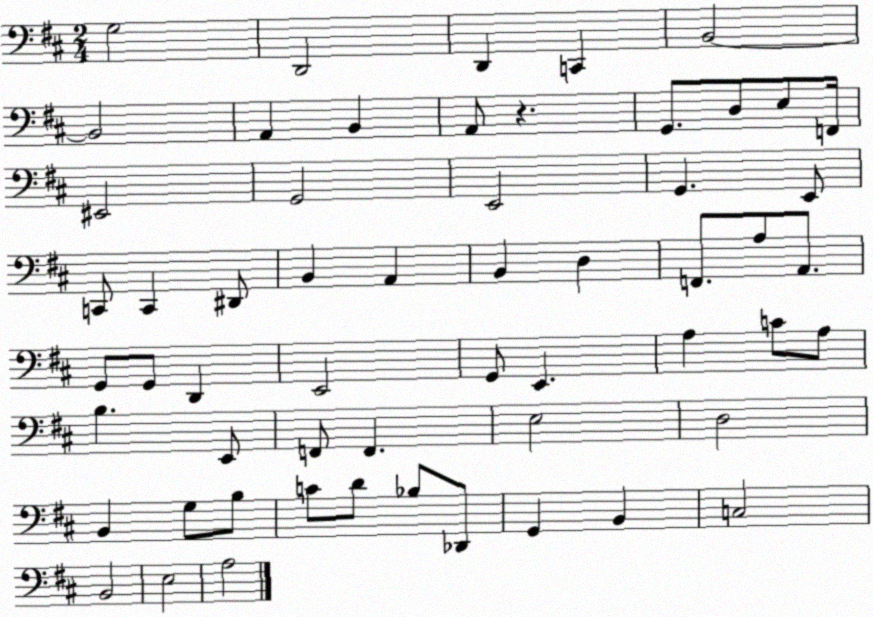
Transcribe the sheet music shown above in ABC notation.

X:1
T:
M:2/4
L:1/8
K:D clef=bass
G,4 | D,,4 | D,,2 =C,,2 | B,,4- |
B,,4 | A,,2 B,,2 | A,, z3 | G,,3/2 D, E, =F,,/2 |
^E,,4 | G,,4 | E,,4 | G,,3 E,, |
=C,, =C,,2 ^D,, | B,,2 A,,2 | B,,2 D,2 | =F,,3/2 A, A,,3/2 |
G,, G,, D,,2 | E,,4 | G,, E,,3 | A,2 =C A, |
B,3 E,, | =F,, =F,,3 | E,4 | D,4 |
B,,2 G, B, | =C D _B, _D,, | G,,2 B,,2 | =C,4 |
B,,4 | E,4 | A,4 |]